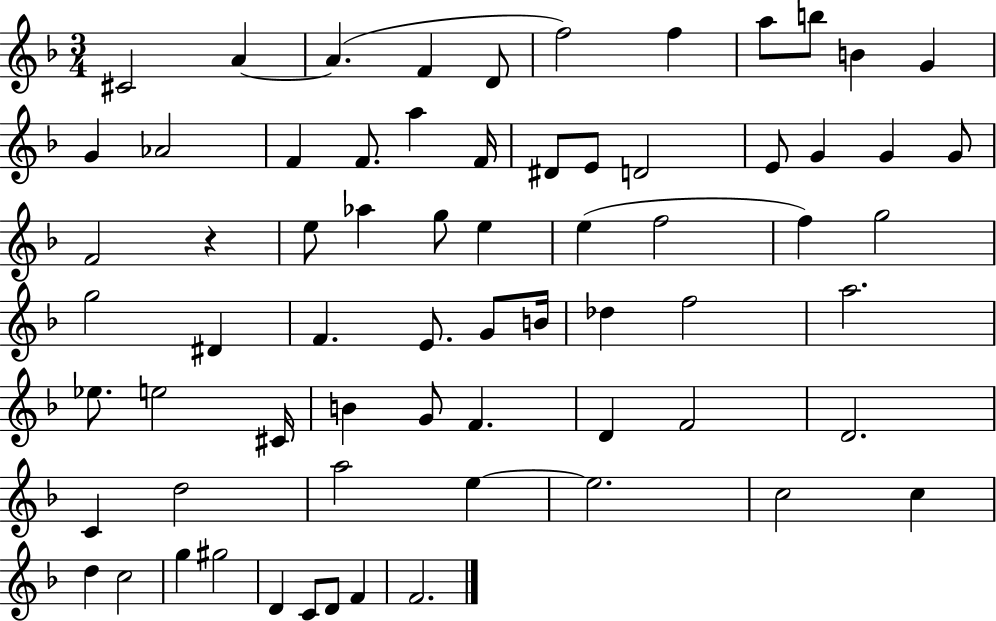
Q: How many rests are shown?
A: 1